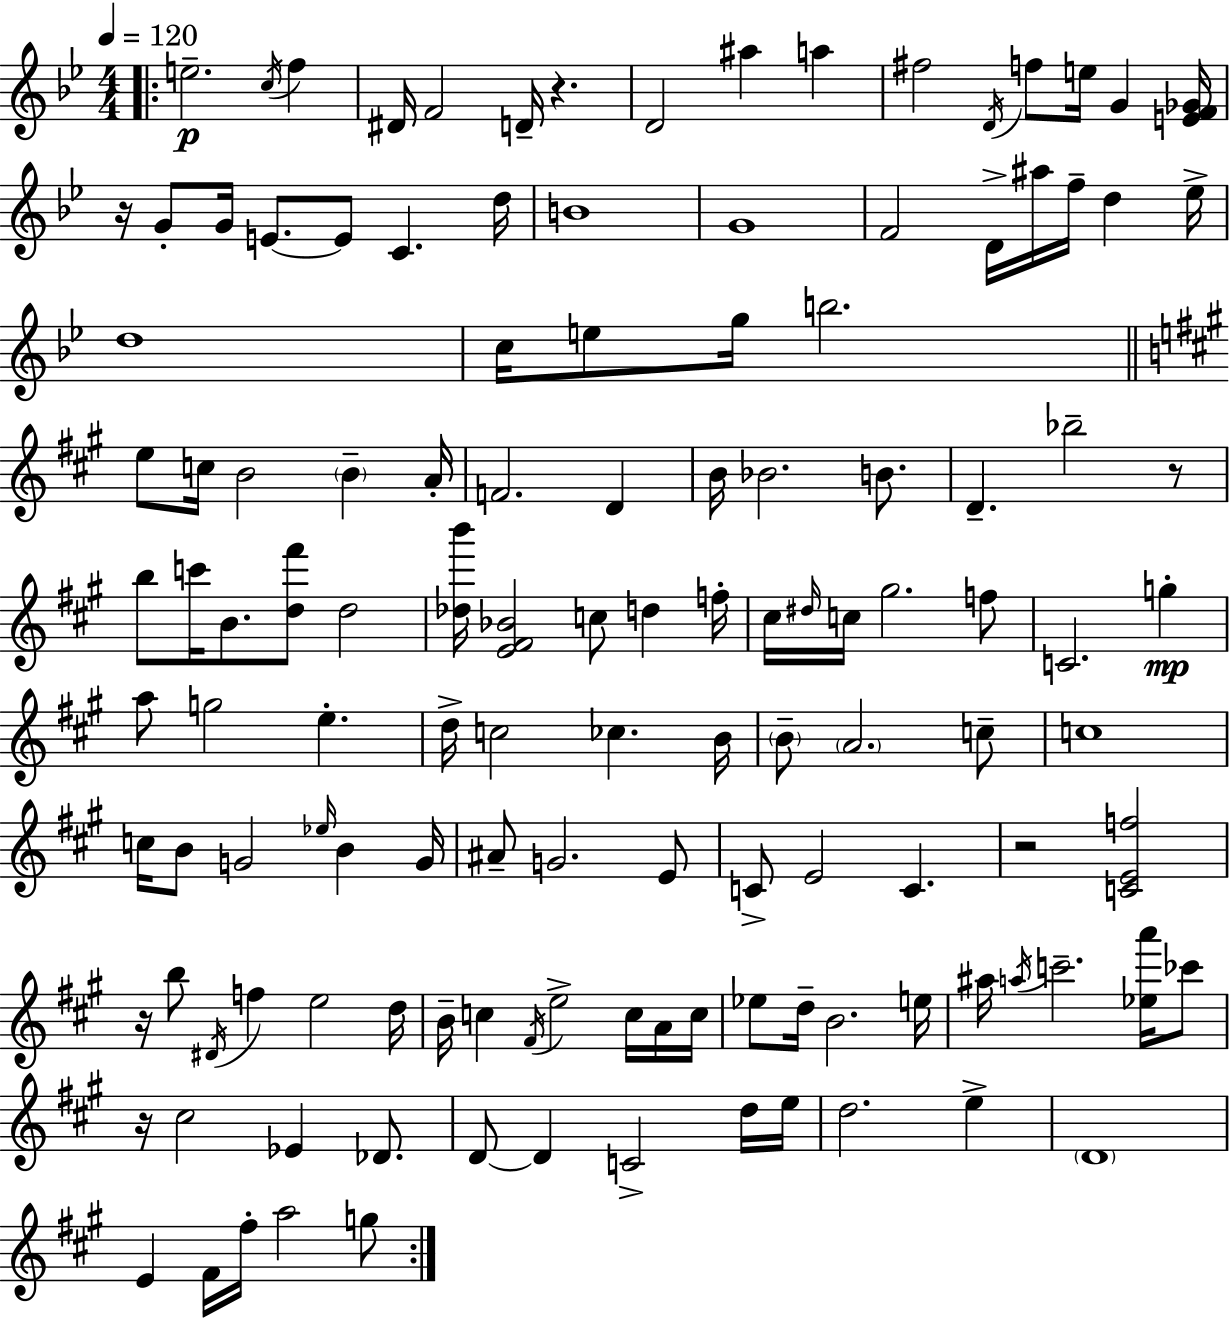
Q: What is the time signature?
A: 4/4